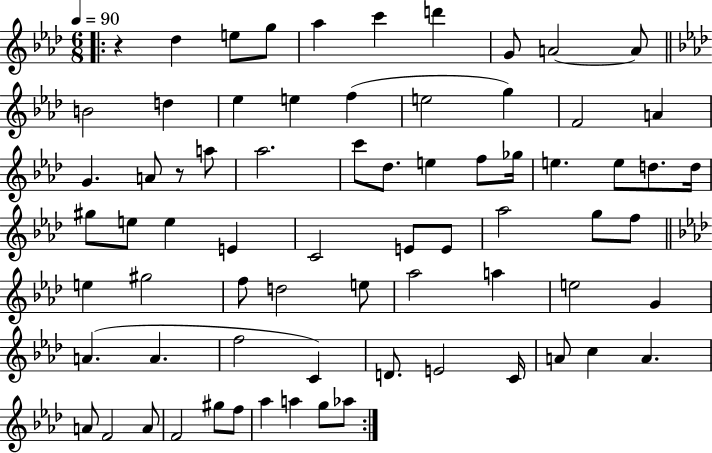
X:1
T:
M:6/8
L:1/8
Q:1/4=90
K:Ab
|: z2 d2 =e g | a2 c'2 =d'2 | G =A4- =A ||
K:Ab
=B4 =d2 | e2 =e2 (f2 | =e4 g2) | F4 =A2 |
G3 =A z =a | a6 | c' d3/2 =e2 f _g/2 | =e3 =e =d3/2 =d/2 |
^g =e =e2 =E2 | C4 =E =E | a4 g f ||
K:Fm
=e2 ^g4 | f =d4 =e | a4 =a2 | =e4 G2 |
(=A3 =A3 | f4 C2) | =D3/2 =E4 C/2 | =A c2 =A3 |
=A F4 =A | F4 ^g f | a2 =a2 g _a :|